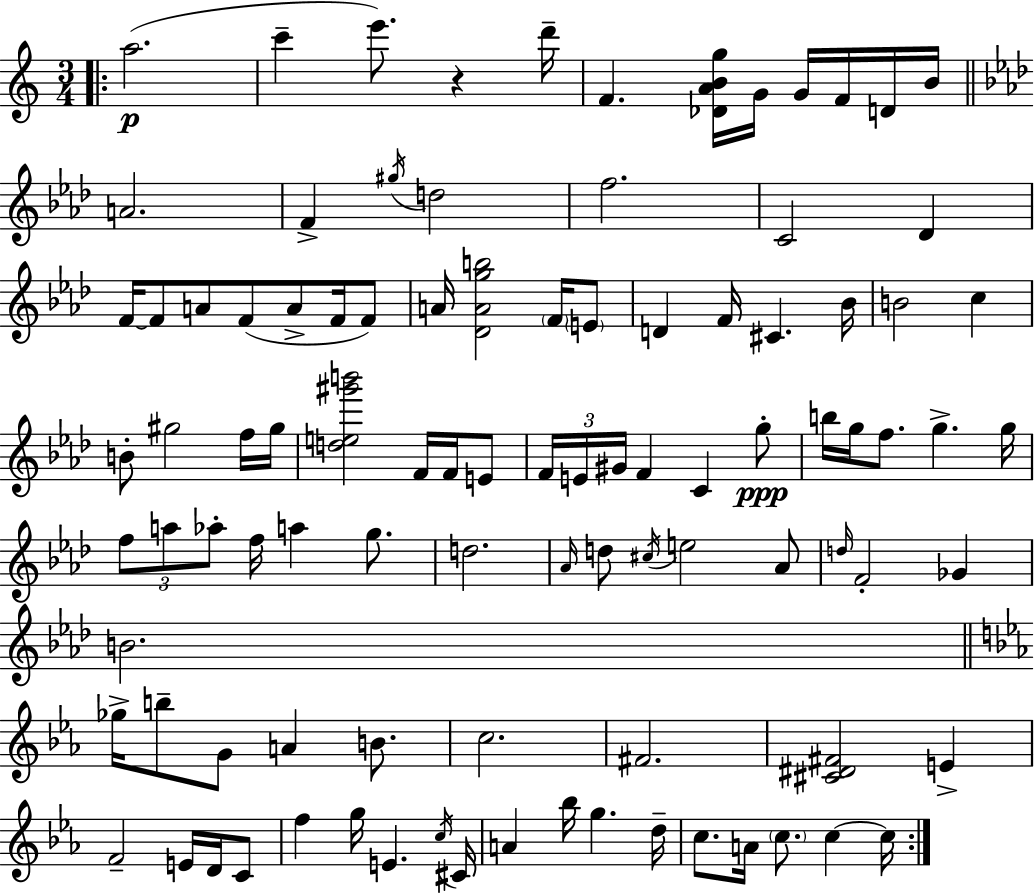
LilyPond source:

{
  \clef treble
  \numericTimeSignature
  \time 3/4
  \key a \minor
  \repeat volta 2 { \bar ".|:" a''2.(\p | c'''4-- e'''8.) r4 d'''16-- | f'4. <des' a' b' g''>16 g'16 g'16 f'16 d'16 b'16 | \bar "||" \break \key aes \major a'2. | f'4-> \acciaccatura { gis''16 } d''2 | f''2. | c'2 des'4 | \break f'16~ f'8 a'8 f'8( a'8-> f'16 f'8) | a'16 <des' a' g'' b''>2 \parenthesize f'16 \parenthesize e'8 | d'4 f'16 cis'4. bes'16 | b'2 c''4 | \break b'8-. gis''2 f''16 gis''16 | <d'' e'' gis''' b'''>2 f'16 f'16 e'8 | \tuplet 3/2 { f'16 e'16 gis'16 } f'4 c'4 g''8-.\ppp | b''16 g''16 f''8. g''4.-> g''16 | \break \tuplet 3/2 { f''8 a''8 aes''8-. } f''16 a''4 g''8. | d''2. | \grace { aes'16 } d''8 \acciaccatura { cis''16 } e''2 aes'8 | \grace { d''16 } f'2-. ges'4 | \break b'2. | \bar "||" \break \key ees \major ges''16-> b''8-- g'8 a'4 b'8. | c''2. | fis'2. | <cis' dis' fis'>2 e'4-> | \break f'2-- e'16 d'16 c'8 | f''4 g''16 e'4. \acciaccatura { c''16 } cis'16 | a'4 bes''16 g''4. d''16-- | c''8. a'16 \parenthesize c''8. c''4~ c''16 | \break }
}